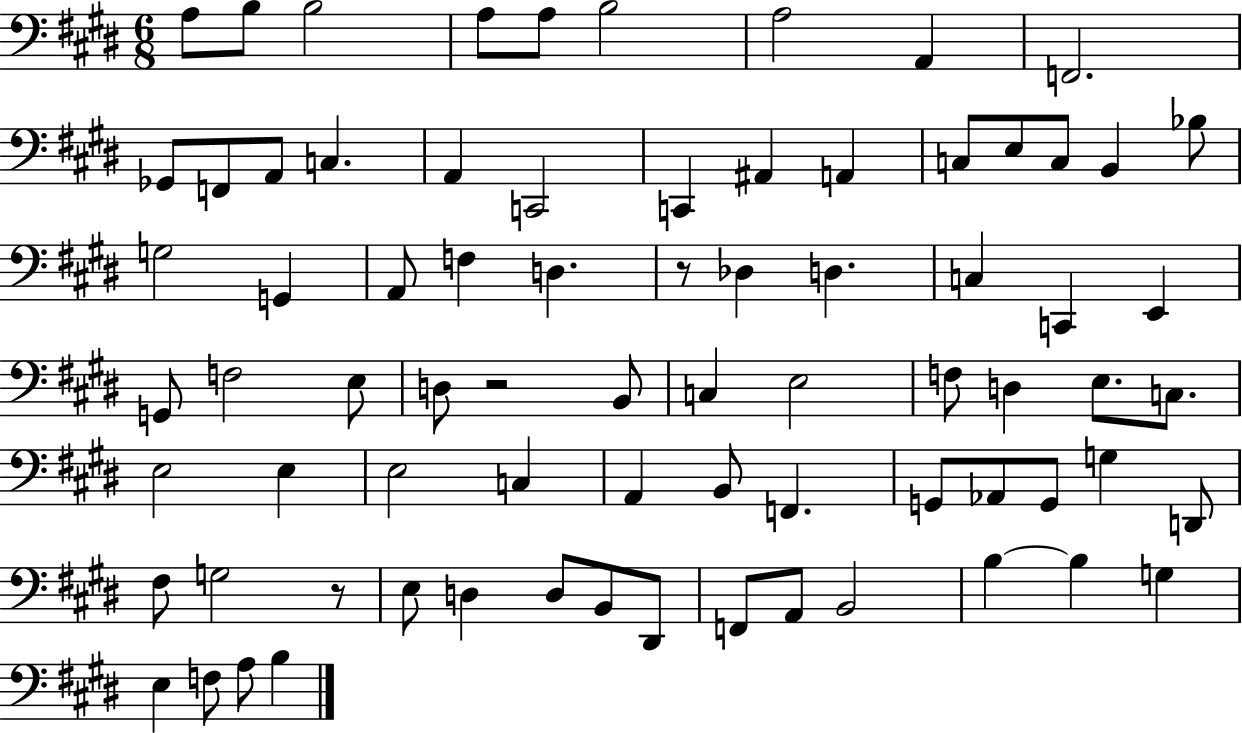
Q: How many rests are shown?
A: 3